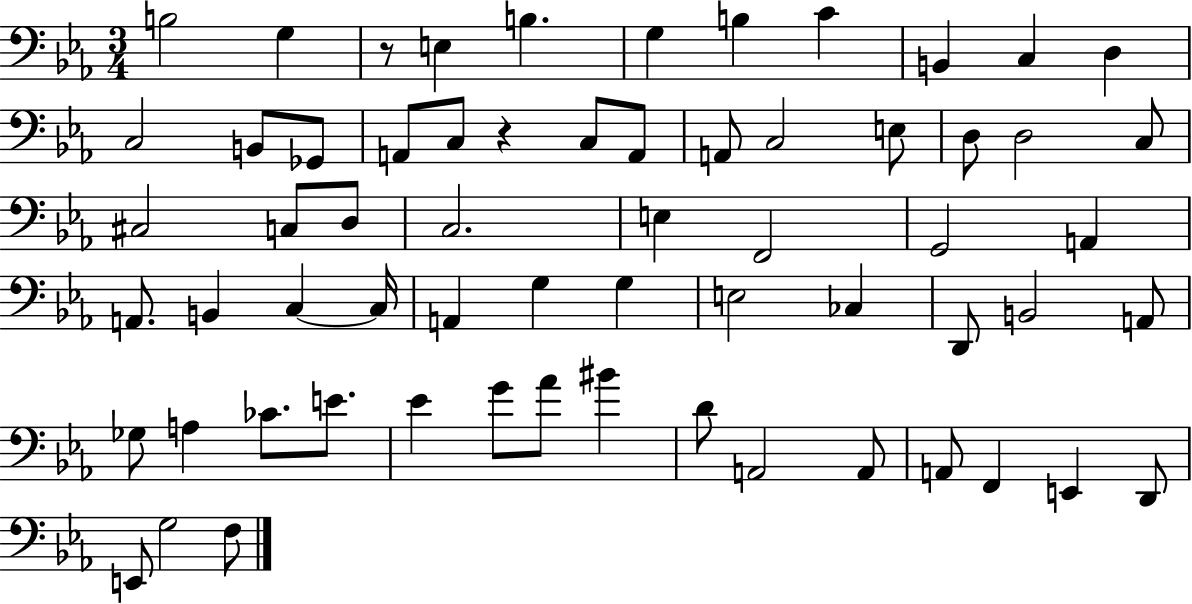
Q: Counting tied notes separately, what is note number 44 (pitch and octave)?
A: Gb3